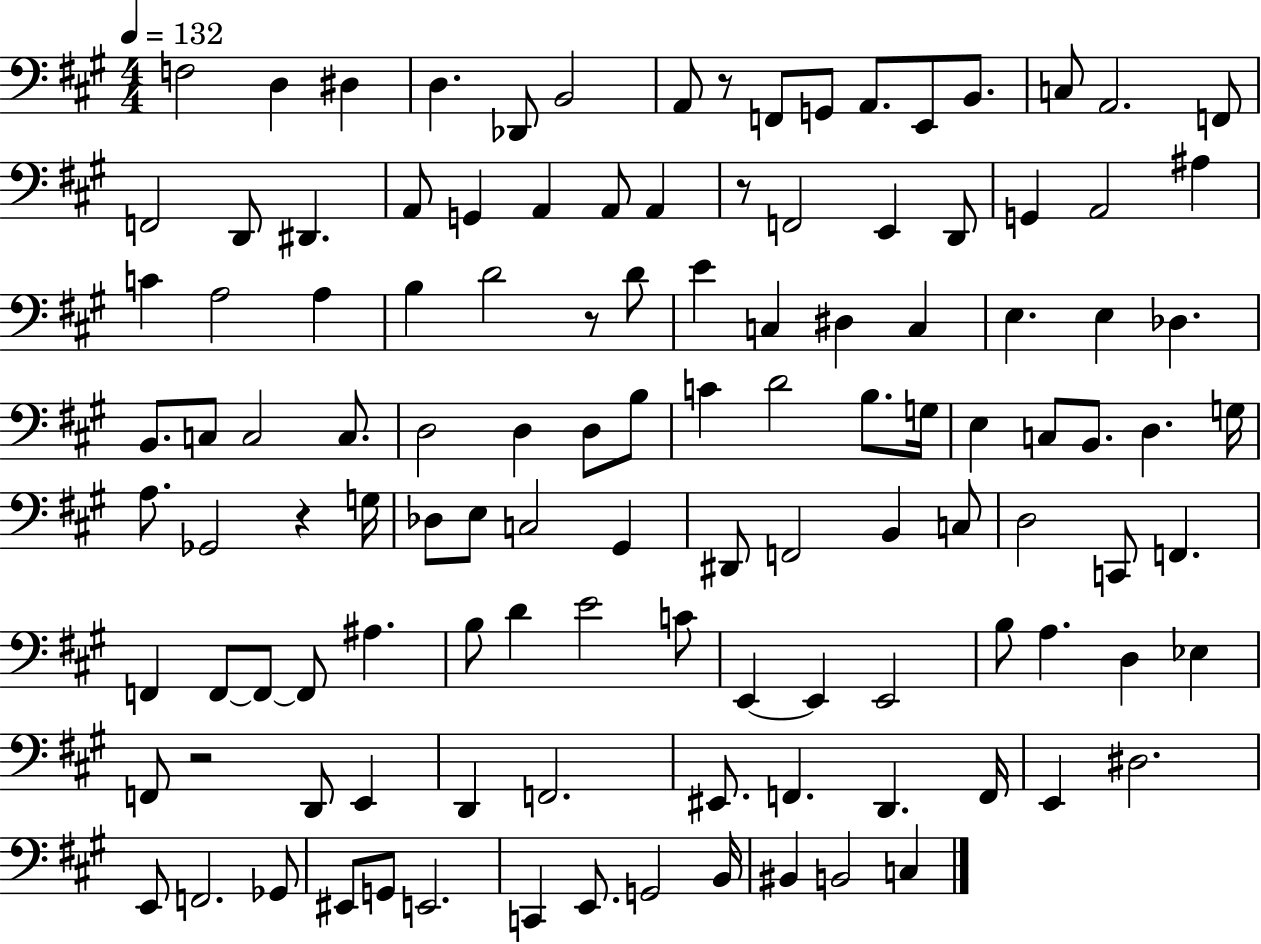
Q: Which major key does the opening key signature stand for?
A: A major